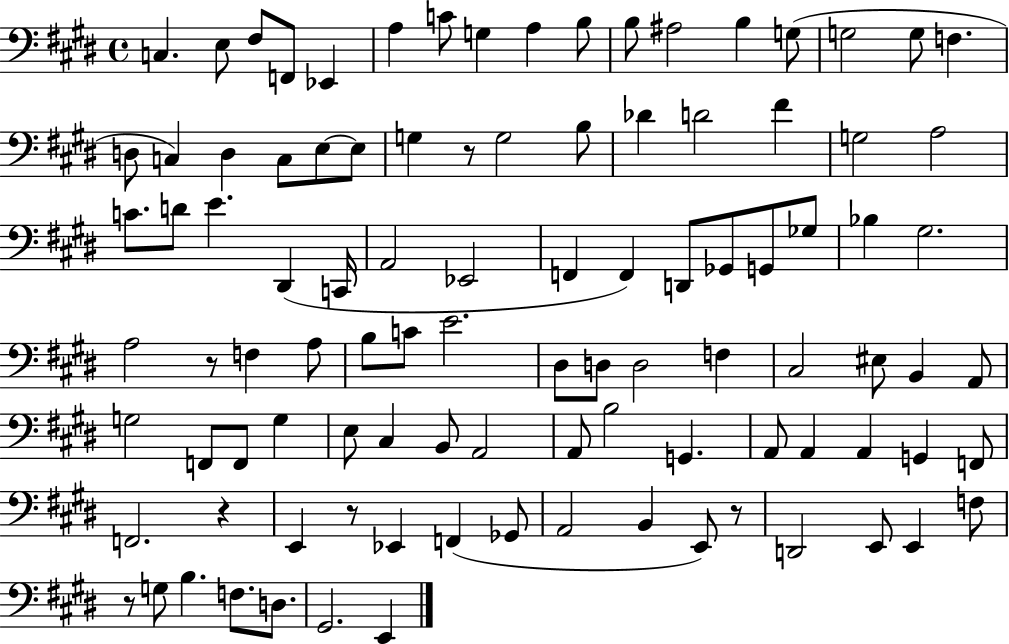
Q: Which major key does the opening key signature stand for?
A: E major